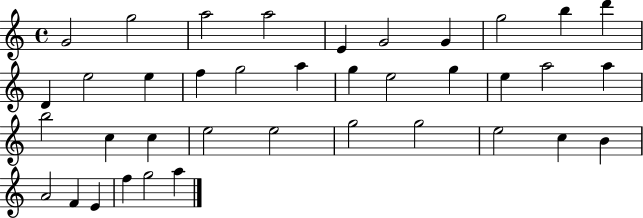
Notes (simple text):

G4/h G5/h A5/h A5/h E4/q G4/h G4/q G5/h B5/q D6/q D4/q E5/h E5/q F5/q G5/h A5/q G5/q E5/h G5/q E5/q A5/h A5/q B5/h C5/q C5/q E5/h E5/h G5/h G5/h E5/h C5/q B4/q A4/h F4/q E4/q F5/q G5/h A5/q